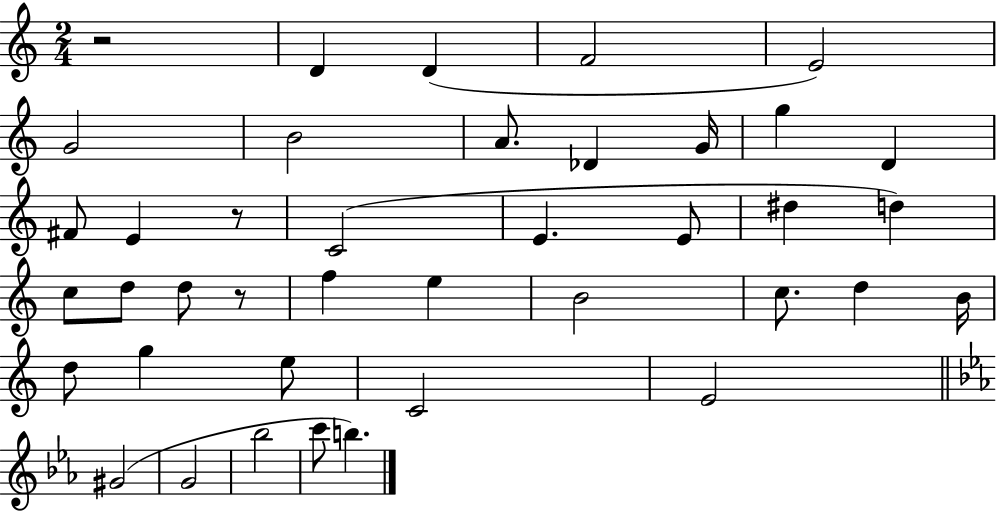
X:1
T:
M:2/4
L:1/8
K:C
z4 | D2 (D2 | F4 | E4) |
G4 | B4 | A3/2 _D2 G/2 | g2 D2 |
^F E2 z | (C4 | E3 E | ^d2 =d2) |
c d d z | f2 e2 | B4 | c3/2 d2 B/2 |
d g2 e | C4 | E4 ||
K:Eb
(^G4 | G4 | b4 | c' =b3) |]